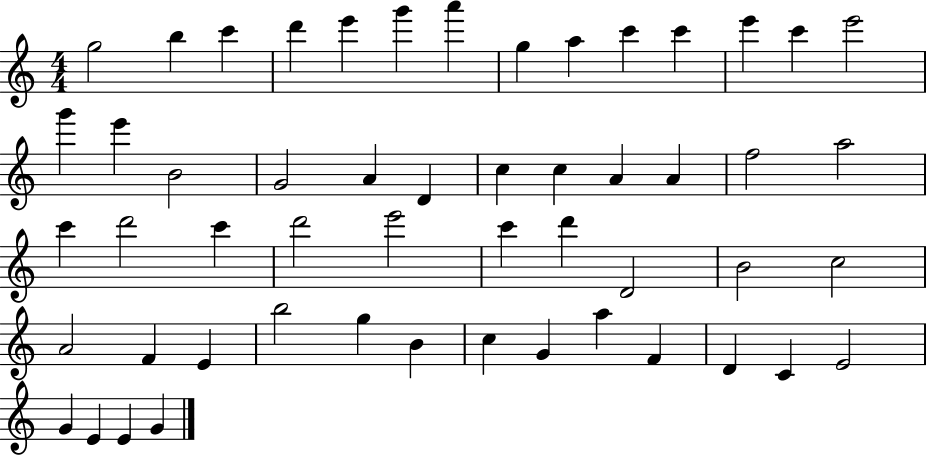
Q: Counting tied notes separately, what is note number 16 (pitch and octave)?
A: E6